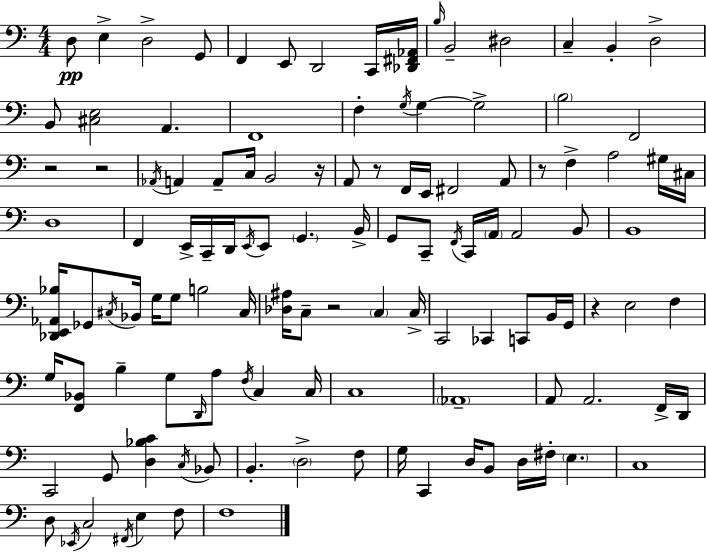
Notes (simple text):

D3/e E3/q D3/h G2/e F2/q E2/e D2/h C2/s [Db2,F#2,Ab2]/s {B3/s} B2/h D#3/h C3/q B2/q D3/h B2/e [C#3,E3]/h A2/q. F2/w F3/q {G3/s} G3/q G3/h B3/h F2/h R/h R/h {Ab2/s} A2/q A2/e C3/s B2/h R/s A2/e R/e F2/s E2/s F#2/h A2/e R/e F3/q A3/h G#3/s C#3/s D3/w F2/q E2/s C2/s D2/s {E2/s} E2/e G2/q. B2/s G2/e C2/e {F2/s} C2/s A2/s A2/h B2/e B2/w [Db2,E2,Ab2,Bb3]/s Gb2/e {C#3/s} Bb2/s G3/s G3/e B3/h C#3/s [Db3,A#3]/s C3/e R/h C3/q C3/s C2/h Cb2/q C2/e B2/s G2/s R/q E3/h F3/q G3/s [F2,Bb2]/e B3/q G3/e {D2/s} A3/e {F3/s} C3/q C3/s C3/w Ab2/w A2/e A2/h. F2/s D2/s C2/h G2/e [D3,Bb3,C4]/q {C3/s} Bb2/e B2/q. D3/h F3/e G3/s C2/q D3/s B2/e D3/s F#3/s E3/q. C3/w D3/e {Eb2/s} C3/h {F#2/s} E3/q F3/e F3/w